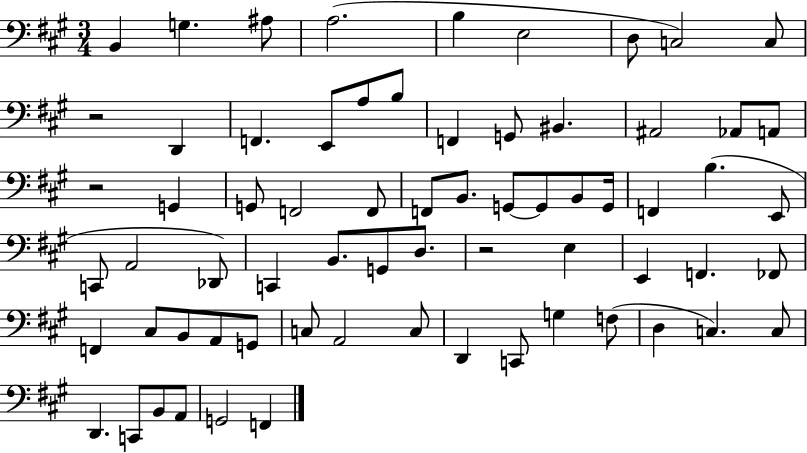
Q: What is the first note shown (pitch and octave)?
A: B2